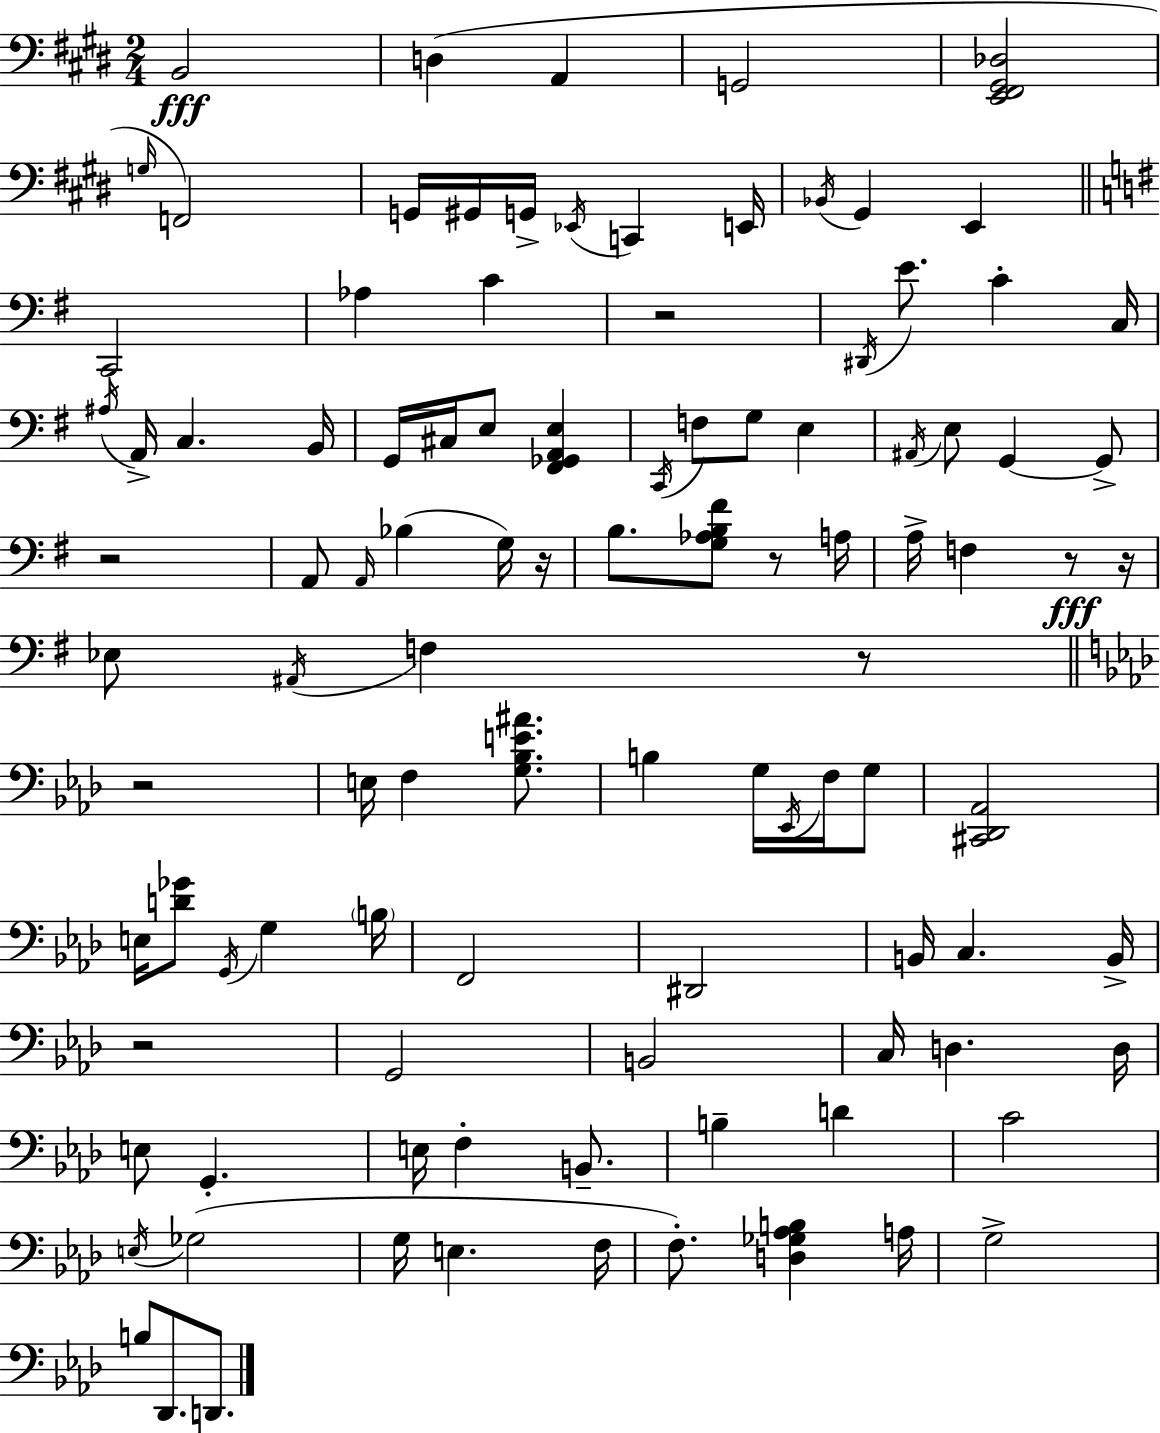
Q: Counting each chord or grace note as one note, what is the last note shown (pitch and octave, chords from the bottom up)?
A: D2